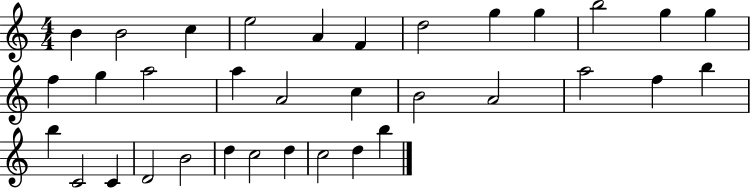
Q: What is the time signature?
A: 4/4